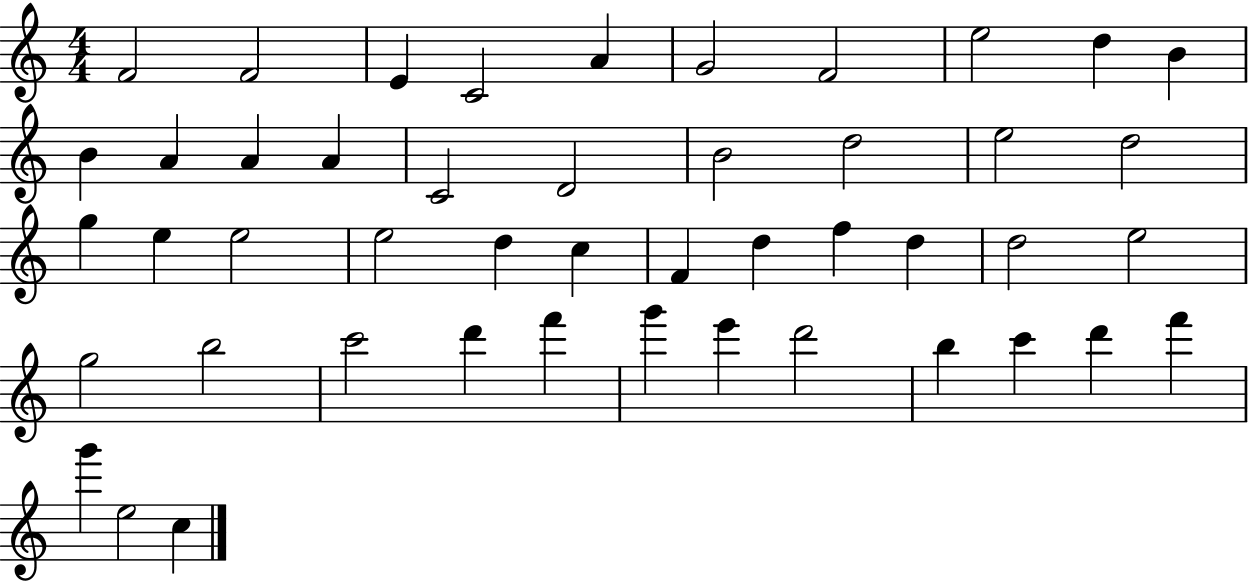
{
  \clef treble
  \numericTimeSignature
  \time 4/4
  \key c \major
  f'2 f'2 | e'4 c'2 a'4 | g'2 f'2 | e''2 d''4 b'4 | \break b'4 a'4 a'4 a'4 | c'2 d'2 | b'2 d''2 | e''2 d''2 | \break g''4 e''4 e''2 | e''2 d''4 c''4 | f'4 d''4 f''4 d''4 | d''2 e''2 | \break g''2 b''2 | c'''2 d'''4 f'''4 | g'''4 e'''4 d'''2 | b''4 c'''4 d'''4 f'''4 | \break g'''4 e''2 c''4 | \bar "|."
}